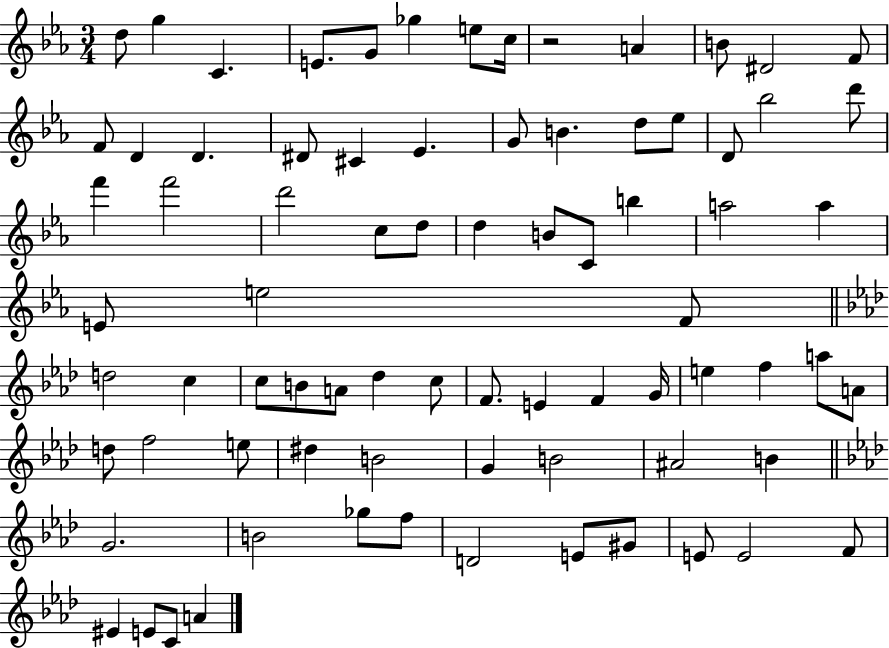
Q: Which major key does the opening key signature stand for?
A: Eb major